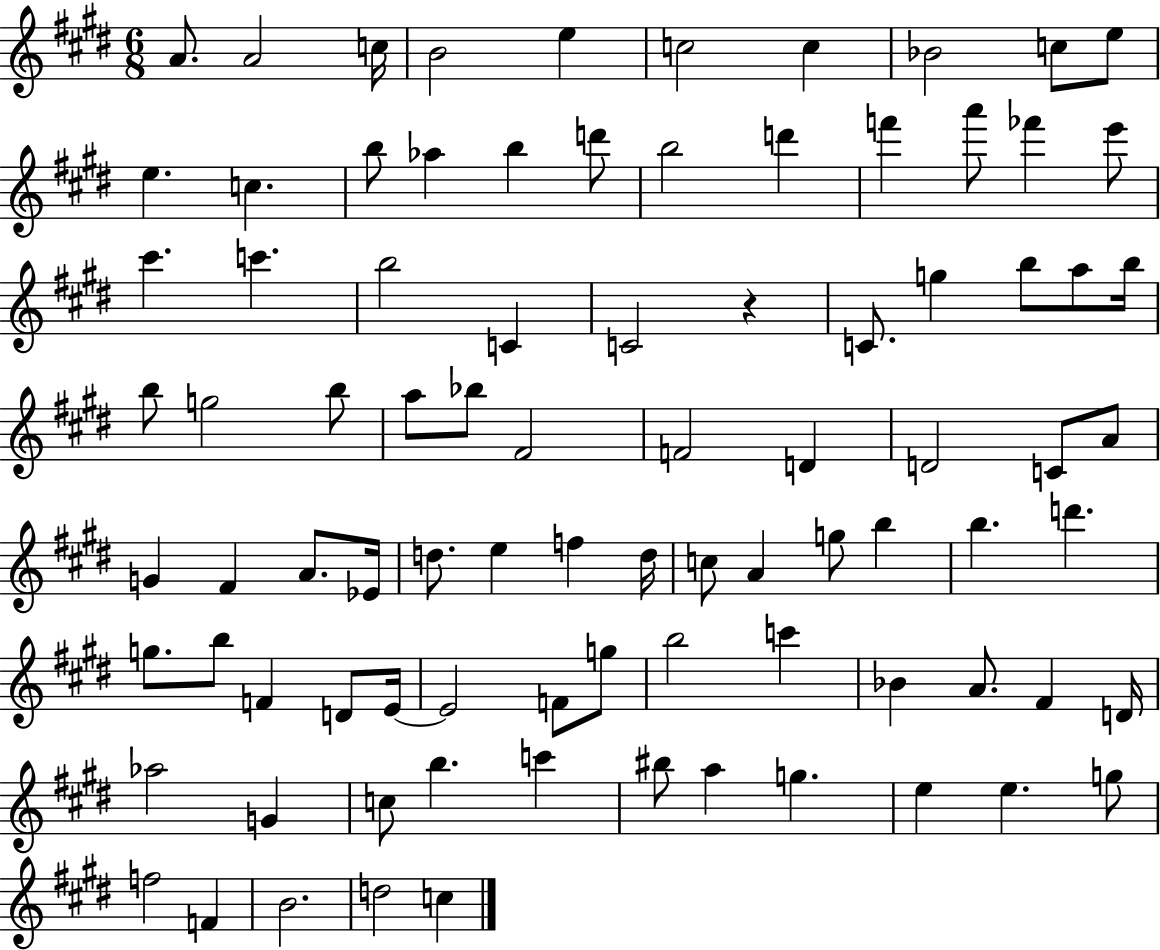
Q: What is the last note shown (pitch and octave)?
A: C5